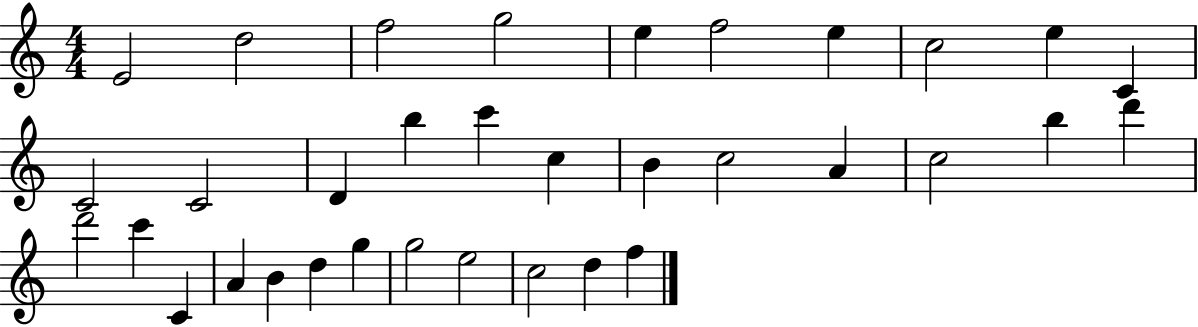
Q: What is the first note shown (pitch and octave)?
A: E4